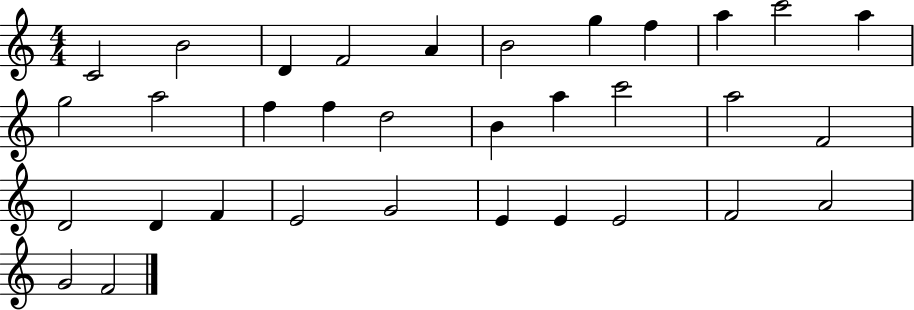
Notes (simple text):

C4/h B4/h D4/q F4/h A4/q B4/h G5/q F5/q A5/q C6/h A5/q G5/h A5/h F5/q F5/q D5/h B4/q A5/q C6/h A5/h F4/h D4/h D4/q F4/q E4/h G4/h E4/q E4/q E4/h F4/h A4/h G4/h F4/h